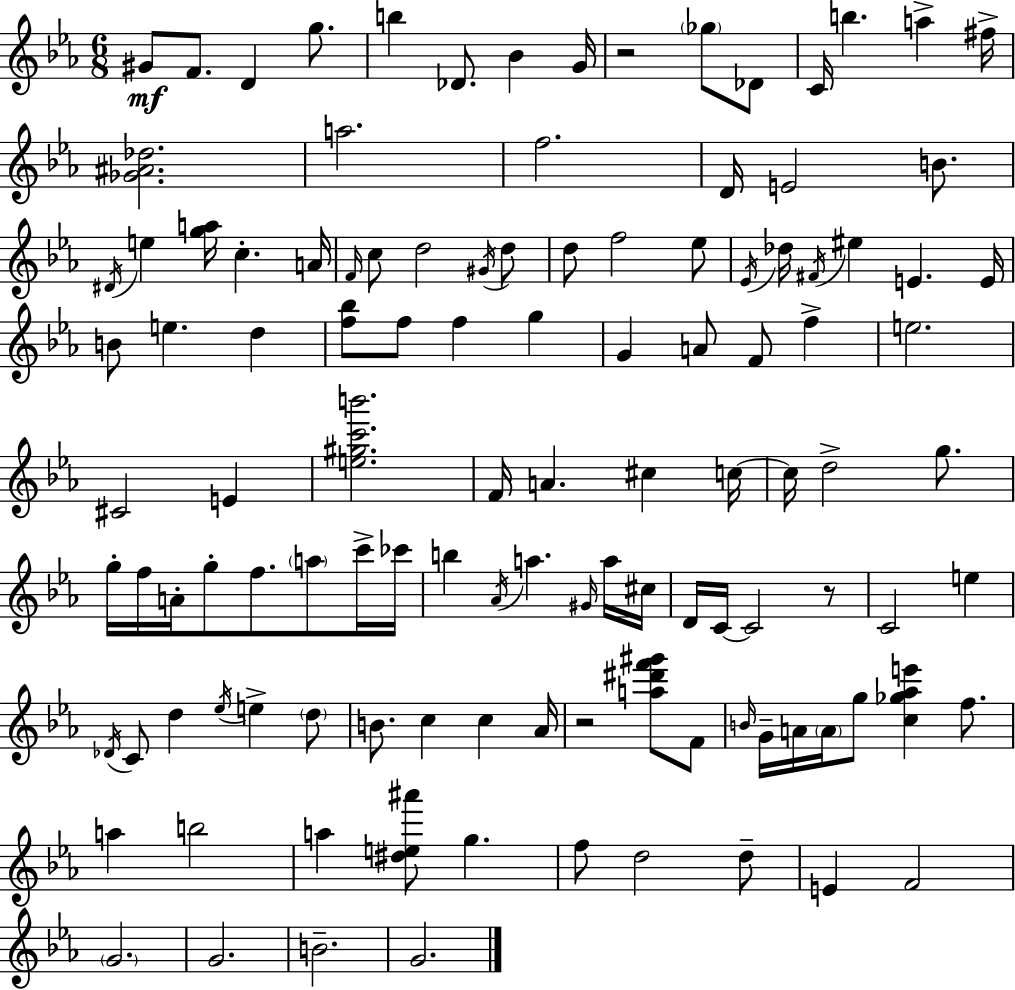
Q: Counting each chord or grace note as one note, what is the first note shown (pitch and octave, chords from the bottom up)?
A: G#4